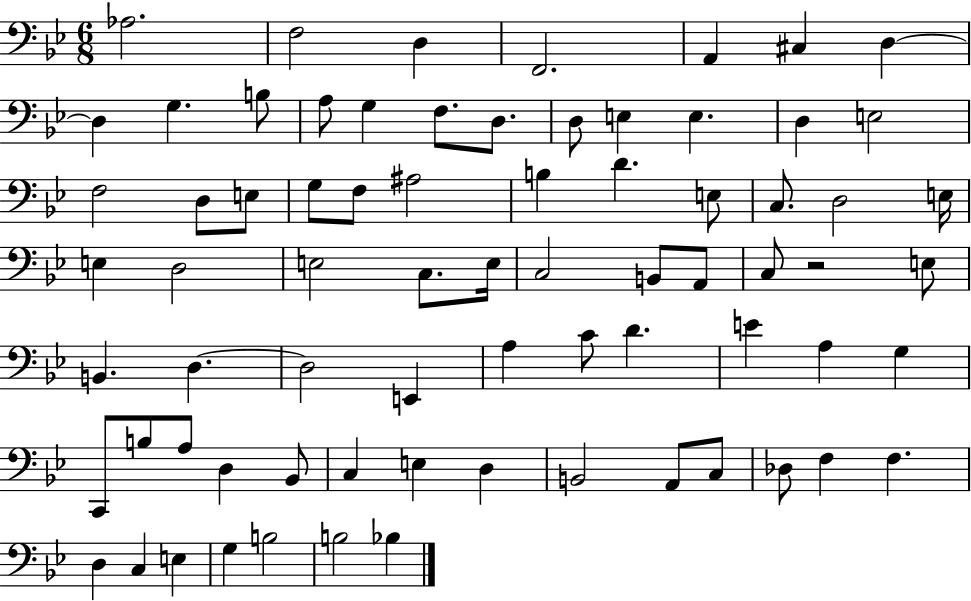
{
  \clef bass
  \numericTimeSignature
  \time 6/8
  \key bes \major
  aes2. | f2 d4 | f,2. | a,4 cis4 d4~ | \break d4 g4. b8 | a8 g4 f8. d8. | d8 e4 e4. | d4 e2 | \break f2 d8 e8 | g8 f8 ais2 | b4 d'4. e8 | c8. d2 e16 | \break e4 d2 | e2 c8. e16 | c2 b,8 a,8 | c8 r2 e8 | \break b,4. d4.~ | d2 e,4 | a4 c'8 d'4. | e'4 a4 g4 | \break c,8 b8 a8 d4 bes,8 | c4 e4 d4 | b,2 a,8 c8 | des8 f4 f4. | \break d4 c4 e4 | g4 b2 | b2 bes4 | \bar "|."
}